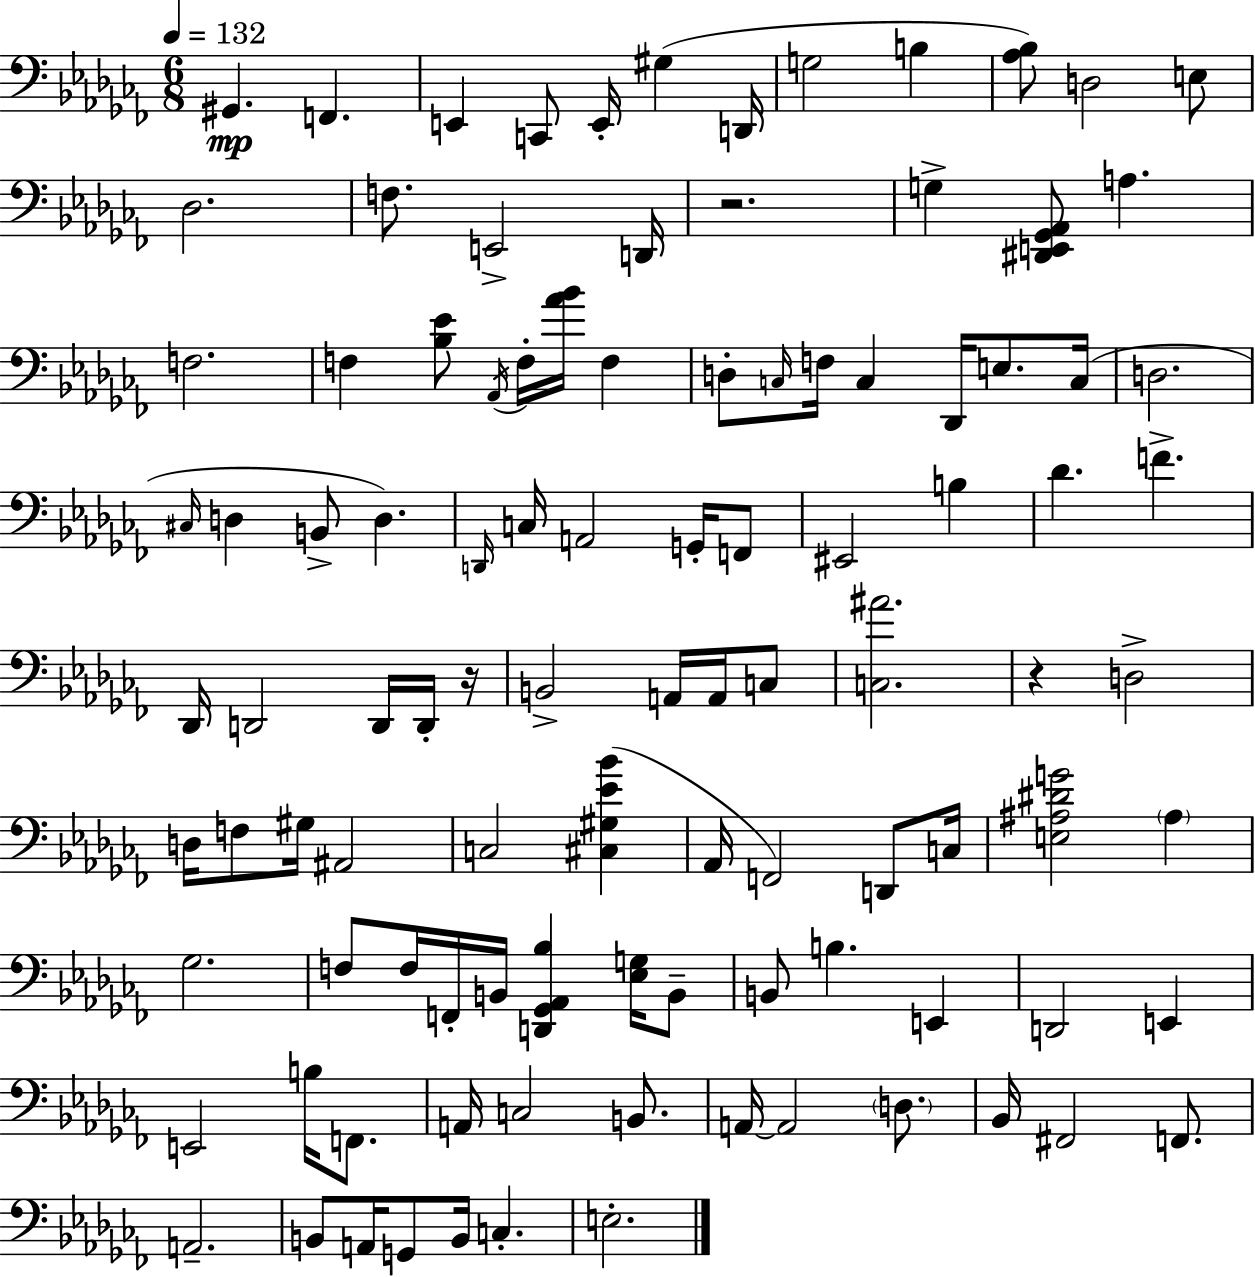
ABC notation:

X:1
T:
M:6/8
L:1/8
Q:1/4=132
K:Abm clef=bass
!mp!^G,,3 =F,,3 | =E,,2 =C,, .=E,,/2 (^G,2 =D,,/2 | =G,4 =B,2 | [A,B,]) =D,4 =E, |
D,6 | =F,3/2 !accent!=E,,4 =D,,/2 | z6 | !accent!=G,2 [^D,,=E,,_G,,A,,] =A,3 |
=F,6 | =F,2 [B,E] {/A,,/2} .=F,/2 [AB]/2 =F,2 | .=D, {=C,/2} =F,/2 =C,2 _D,,/2 =E,3/2 (=C,/2 | =D,6 |
{^C,/2} =D,2 !accent!=B,, =D,3) | {=D,,/2} =C,/2 =A,,4 .=G,,/2 =F,, | ^E,,4 =B,2 | D3 !accent!=F3 |
D,,/2 =D,,4 =D,,/2 .=D,,/2 z/2 | !accent!=B,,4 =A,,/2 =A,,/2 =C, | [=C,^A]6 | z2 !accent!=D,4 |
=D,/2 =F, ^G,/2 ^A,,4 | =C,4 ([^C,^G,EB]2 | A,,/2 =F,,4) =D,, =C,/2 | [=E,^A,^D=G]4 ^A,2 |
G,6 | =F, =F,/2 .=F,,/2 =B,,/2 [=D,,G,,A,,_B,]2 [E,=G,]/2 !tenuto!=B,, | =B,, =B,3 =E,,2 | =D,,4 =E,,2 |
=E,,4 =B,/2 =F,,3/2 | =A,,/2 =C,4 =B,,3/2 | =A,,/2- =A,,4 =D,3/2 | B,,/2 ^F,,4 =F,,3/2 |
!tenuto!=A,,6 | =B,, =A,,/2 =G,, =B,,/2 .=C,3 | .=E,6 |]